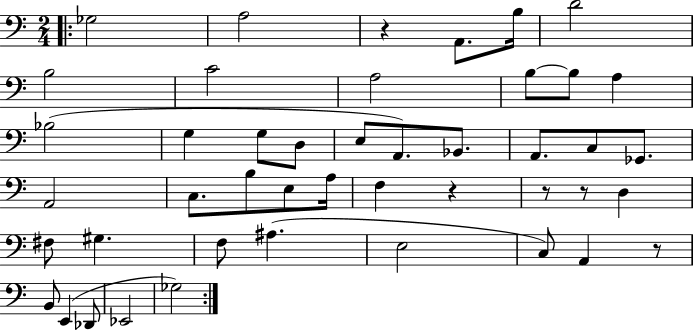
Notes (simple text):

Gb3/h A3/h R/q A2/e. B3/s D4/h B3/h C4/h A3/h B3/e B3/e A3/q Bb3/h G3/q G3/e D3/e E3/e A2/e. Bb2/e. A2/e. C3/e Gb2/e. A2/h C3/e. B3/e E3/e A3/s F3/q R/q R/e R/e D3/q F#3/e G#3/q. F3/e A#3/q. E3/h C3/e A2/q R/e B2/e E2/q Db2/e Eb2/h Gb3/h